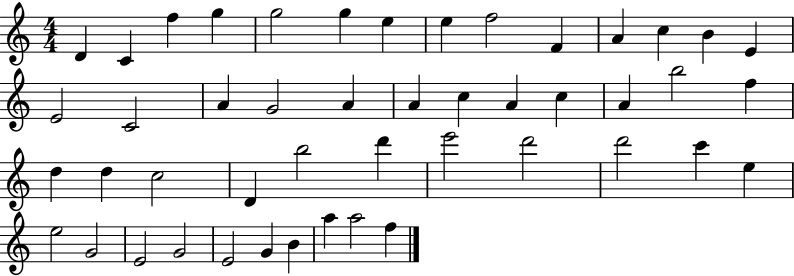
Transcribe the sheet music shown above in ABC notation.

X:1
T:
M:4/4
L:1/8
K:C
D2 C2 f2 g2 | g4 g2 e2 | e2 f4 F2 | A2 c2 B2 E2 |
E4 C4 | A2 G4 A2 | A2 c2 A2 c2 | A2 b4 f2 |
d2 d2 c4 | D2 b4 d'2 | e'4 d'4 | d'4 c'2 e2 |
e4 G4 | E4 G4 | E4 G2 B2 | a2 a4 f2 |]